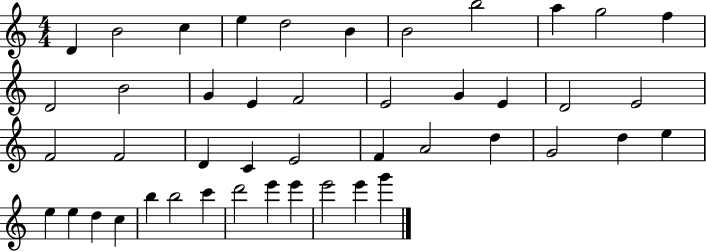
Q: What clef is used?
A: treble